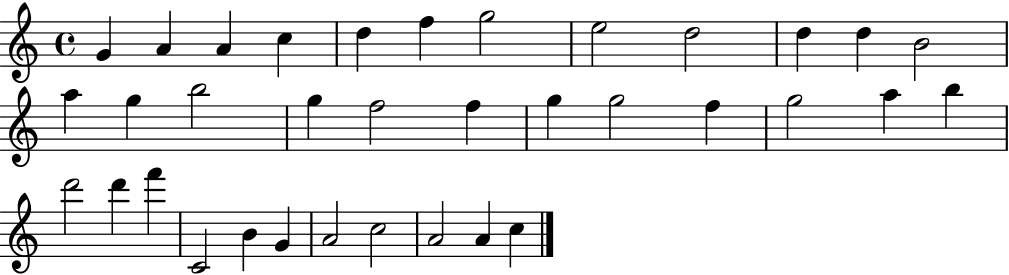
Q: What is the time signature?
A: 4/4